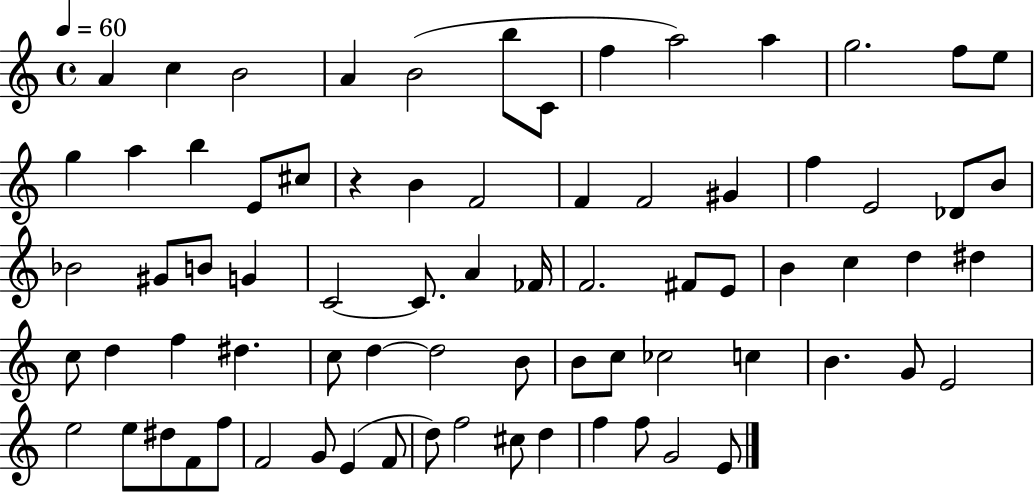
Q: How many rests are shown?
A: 1